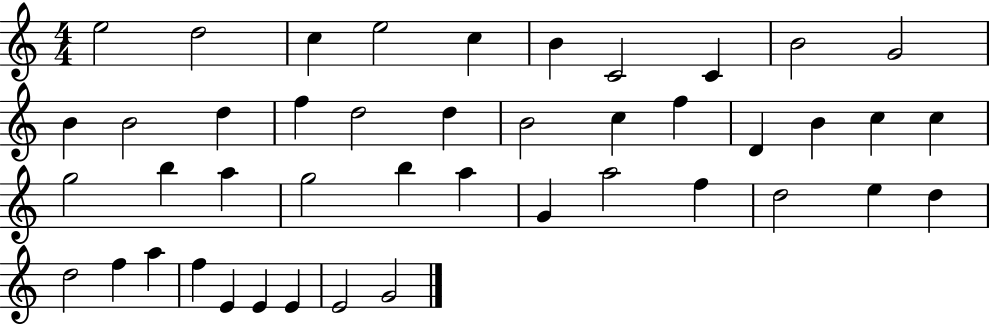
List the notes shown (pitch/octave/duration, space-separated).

E5/h D5/h C5/q E5/h C5/q B4/q C4/h C4/q B4/h G4/h B4/q B4/h D5/q F5/q D5/h D5/q B4/h C5/q F5/q D4/q B4/q C5/q C5/q G5/h B5/q A5/q G5/h B5/q A5/q G4/q A5/h F5/q D5/h E5/q D5/q D5/h F5/q A5/q F5/q E4/q E4/q E4/q E4/h G4/h